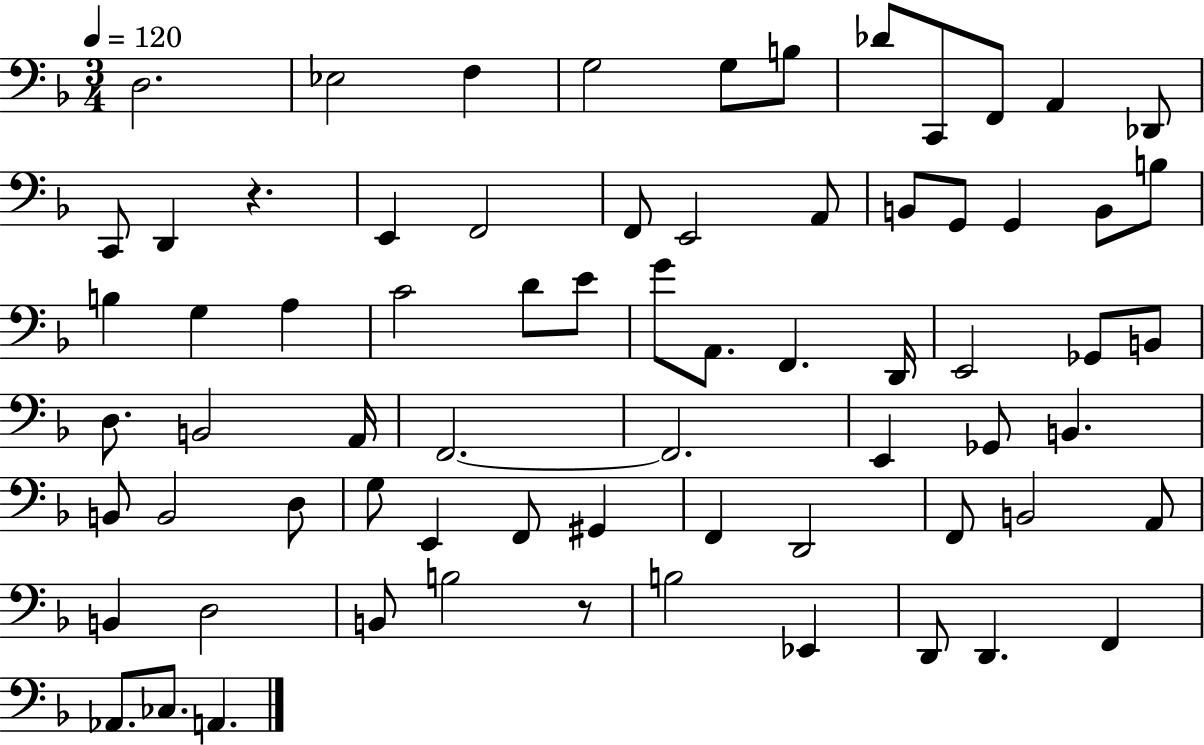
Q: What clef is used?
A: bass